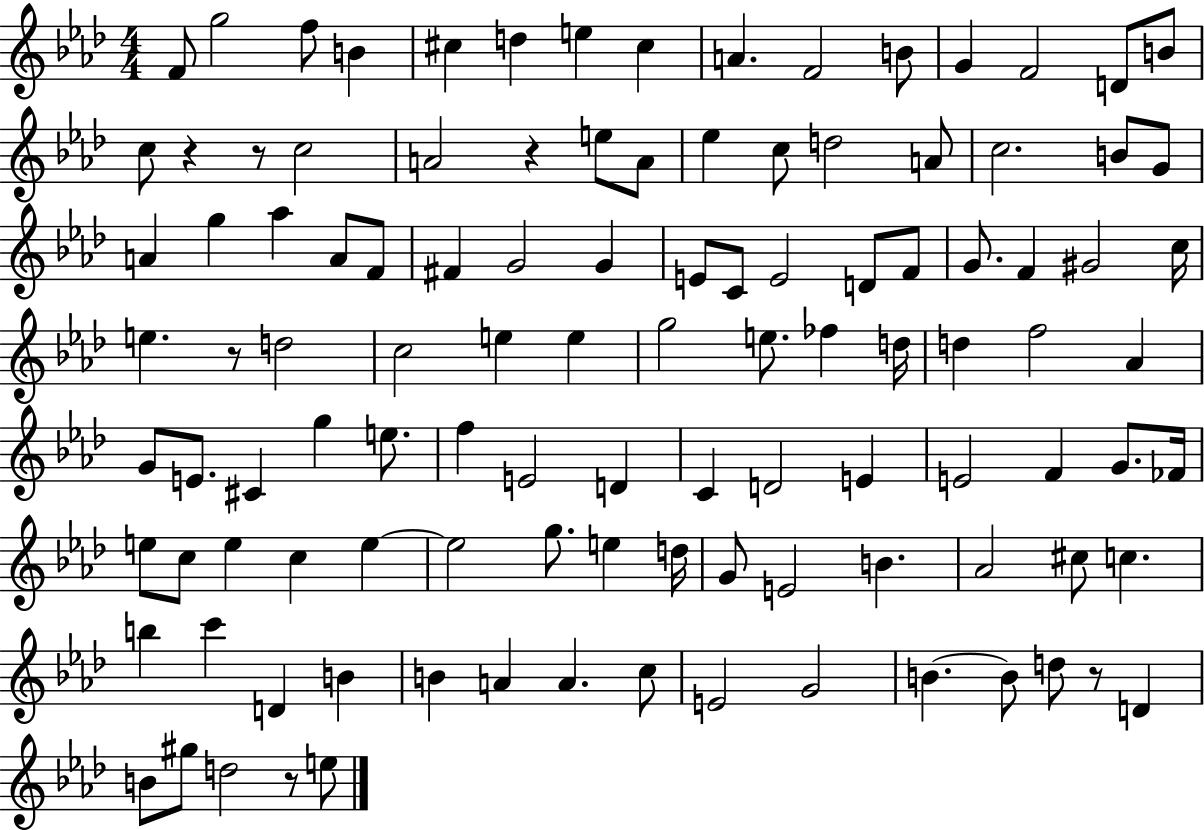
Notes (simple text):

F4/e G5/h F5/e B4/q C#5/q D5/q E5/q C#5/q A4/q. F4/h B4/e G4/q F4/h D4/e B4/e C5/e R/q R/e C5/h A4/h R/q E5/e A4/e Eb5/q C5/e D5/h A4/e C5/h. B4/e G4/e A4/q G5/q Ab5/q A4/e F4/e F#4/q G4/h G4/q E4/e C4/e E4/h D4/e F4/e G4/e. F4/q G#4/h C5/s E5/q. R/e D5/h C5/h E5/q E5/q G5/h E5/e. Fb5/q D5/s D5/q F5/h Ab4/q G4/e E4/e. C#4/q G5/q E5/e. F5/q E4/h D4/q C4/q D4/h E4/q E4/h F4/q G4/e. Fb4/s E5/e C5/e E5/q C5/q E5/q E5/h G5/e. E5/q D5/s G4/e E4/h B4/q. Ab4/h C#5/e C5/q. B5/q C6/q D4/q B4/q B4/q A4/q A4/q. C5/e E4/h G4/h B4/q. B4/e D5/e R/e D4/q B4/e G#5/e D5/h R/e E5/e